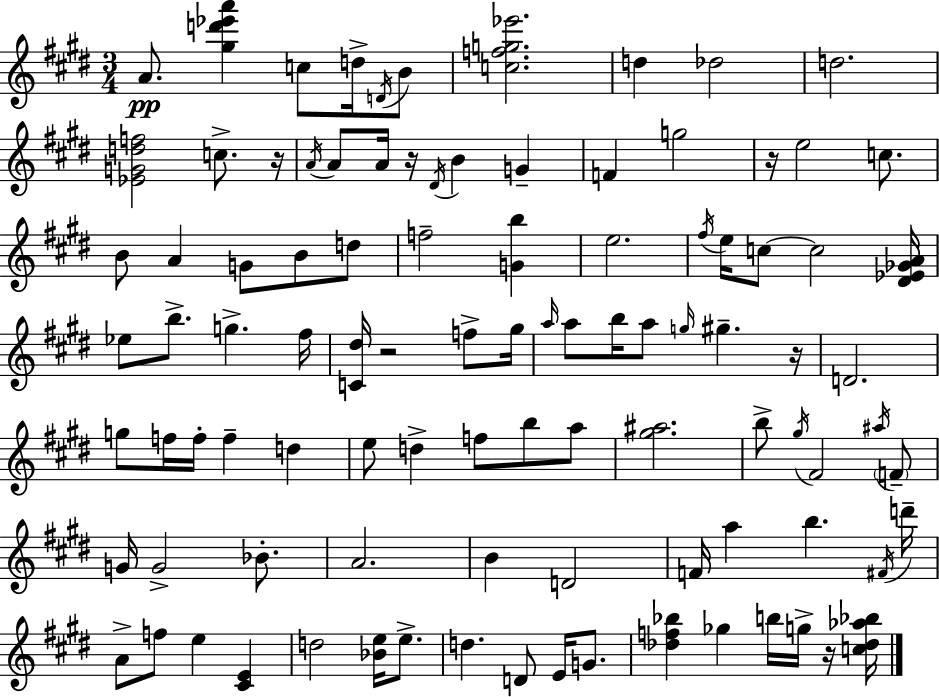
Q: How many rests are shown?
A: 6